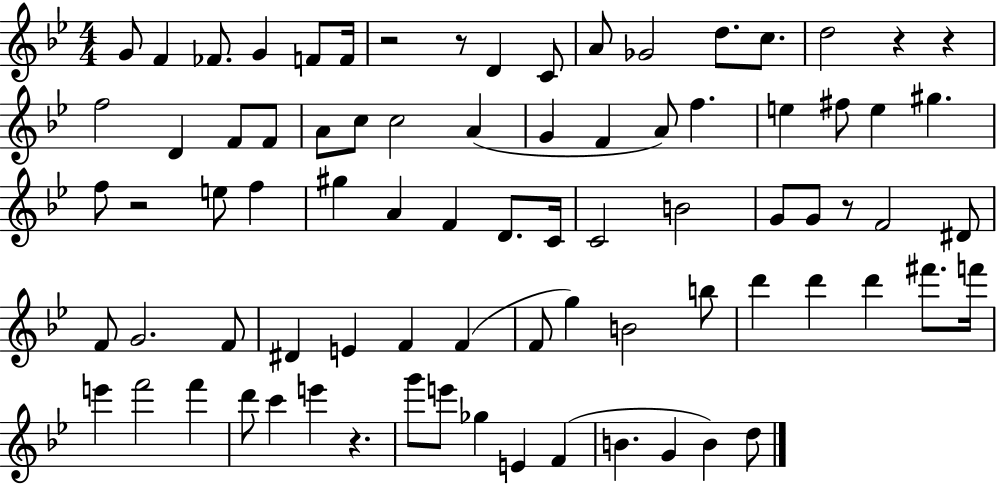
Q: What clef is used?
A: treble